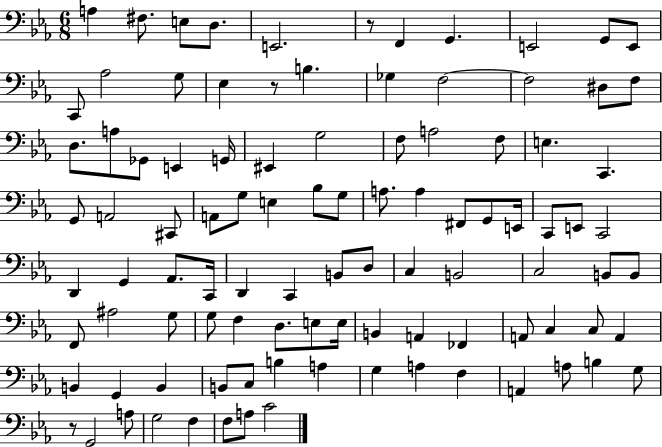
{
  \clef bass
  \numericTimeSignature
  \time 6/8
  \key ees \major
  a4 fis8. e8 d8. | e,2. | r8 f,4 g,4. | e,2 g,8 e,8 | \break c,8 aes2 g8 | ees4 r8 b4. | ges4 f2~ | f2 dis8 f8 | \break d8. a8 ges,8 e,4 g,16 | eis,4 g2 | f8 a2 f8 | e4. c,4. | \break g,8 a,2 cis,8 | a,8 g8 e4 bes8 g8 | a8. a4 fis,8 g,8 e,16 | c,8 e,8 c,2 | \break d,4 g,4 aes,8. c,16 | d,4 c,4 b,8 d8 | c4 b,2 | c2 b,8 b,8 | \break f,8 ais2 g8 | g8 f4 d8. e8 e16 | b,4 a,4 fes,4 | a,8 c4 c8 a,4 | \break b,4 g,4 b,4 | b,8 c8 b4 a4 | g4 a4 f4 | a,4 a8 b4 g8 | \break r8 g,2 a8 | g2 f4 | f8 a8 c'2 | \bar "|."
}